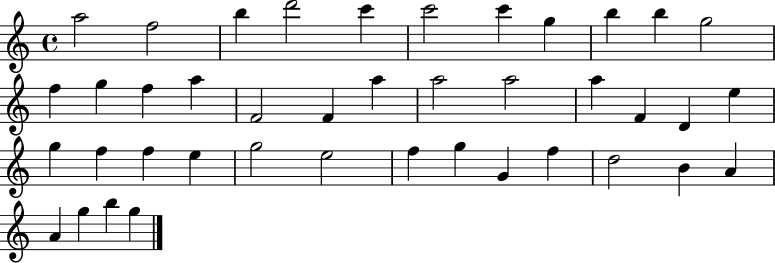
A5/h F5/h B5/q D6/h C6/q C6/h C6/q G5/q B5/q B5/q G5/h F5/q G5/q F5/q A5/q F4/h F4/q A5/q A5/h A5/h A5/q F4/q D4/q E5/q G5/q F5/q F5/q E5/q G5/h E5/h F5/q G5/q G4/q F5/q D5/h B4/q A4/q A4/q G5/q B5/q G5/q